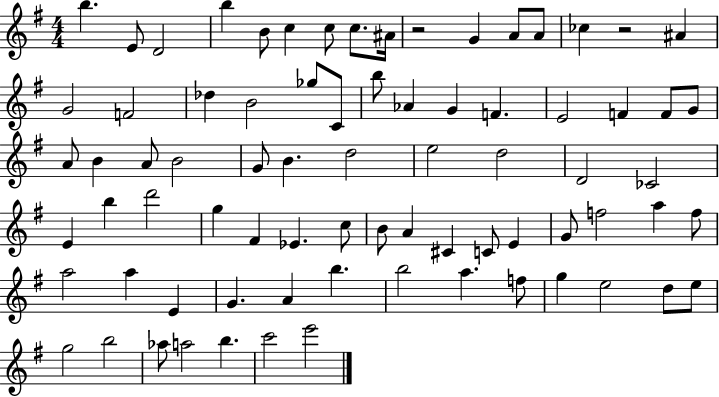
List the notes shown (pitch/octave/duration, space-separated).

B5/q. E4/e D4/h B5/q B4/e C5/q C5/e C5/e. A#4/s R/h G4/q A4/e A4/e Cb5/q R/h A#4/q G4/h F4/h Db5/q B4/h Gb5/e C4/e B5/e Ab4/q G4/q F4/q. E4/h F4/q F4/e G4/e A4/e B4/q A4/e B4/h G4/e B4/q. D5/h E5/h D5/h D4/h Cb4/h E4/q B5/q D6/h G5/q F#4/q Eb4/q. C5/e B4/e A4/q C#4/q C4/e E4/q G4/e F5/h A5/q F5/e A5/h A5/q E4/q G4/q. A4/q B5/q. B5/h A5/q. F5/e G5/q E5/h D5/e E5/e G5/h B5/h Ab5/e A5/h B5/q. C6/h E6/h